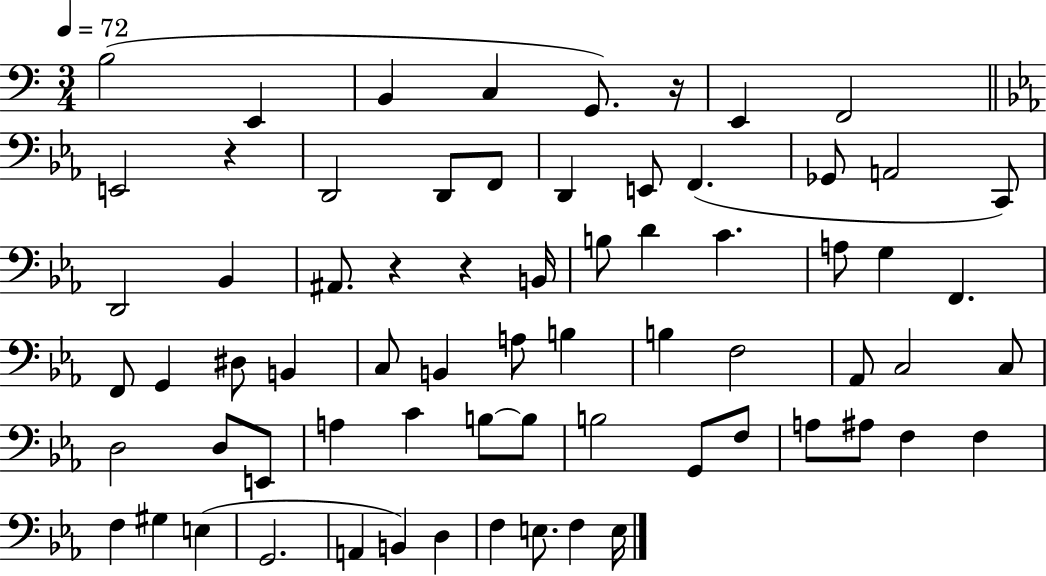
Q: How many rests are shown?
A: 4